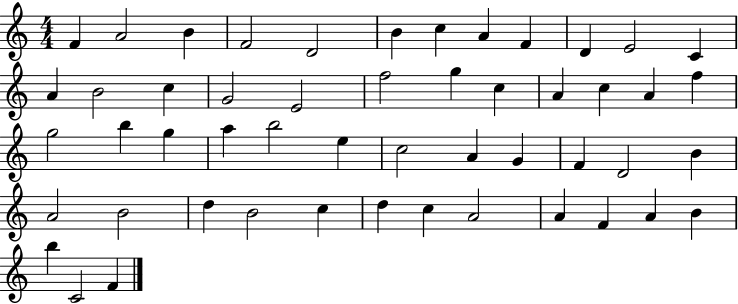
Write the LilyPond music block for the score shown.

{
  \clef treble
  \numericTimeSignature
  \time 4/4
  \key c \major
  f'4 a'2 b'4 | f'2 d'2 | b'4 c''4 a'4 f'4 | d'4 e'2 c'4 | \break a'4 b'2 c''4 | g'2 e'2 | f''2 g''4 c''4 | a'4 c''4 a'4 f''4 | \break g''2 b''4 g''4 | a''4 b''2 e''4 | c''2 a'4 g'4 | f'4 d'2 b'4 | \break a'2 b'2 | d''4 b'2 c''4 | d''4 c''4 a'2 | a'4 f'4 a'4 b'4 | \break b''4 c'2 f'4 | \bar "|."
}